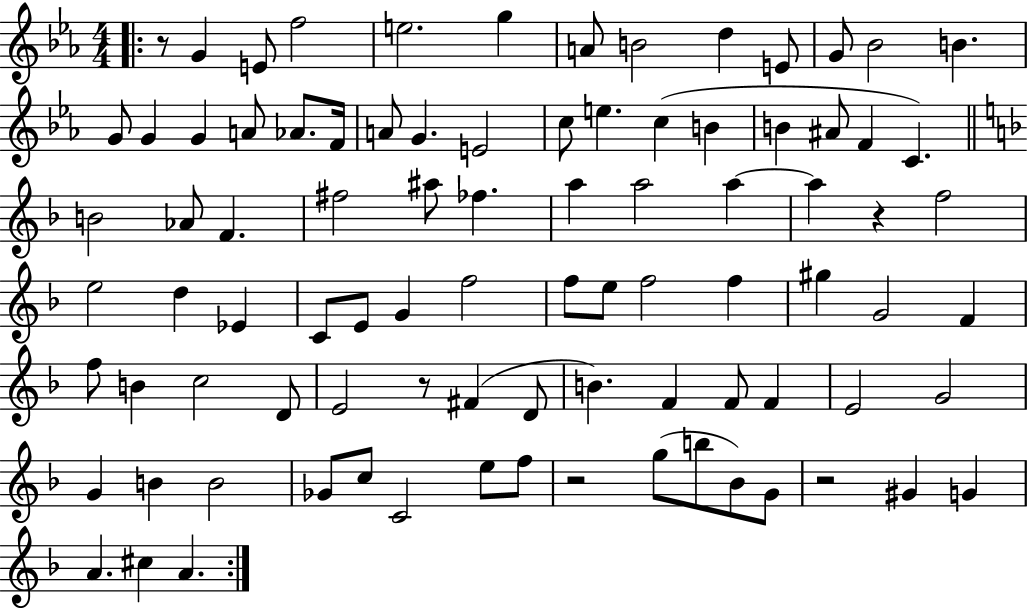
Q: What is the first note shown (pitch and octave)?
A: G4